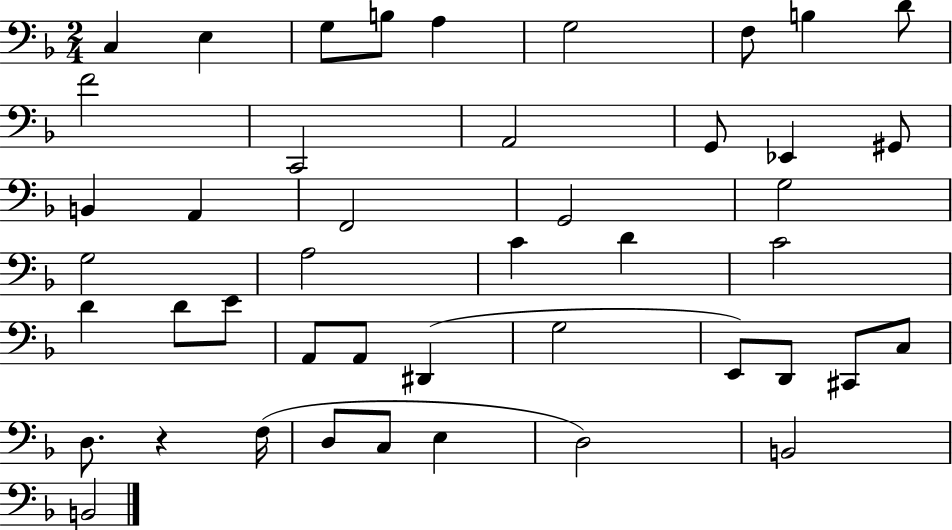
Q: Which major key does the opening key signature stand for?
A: F major